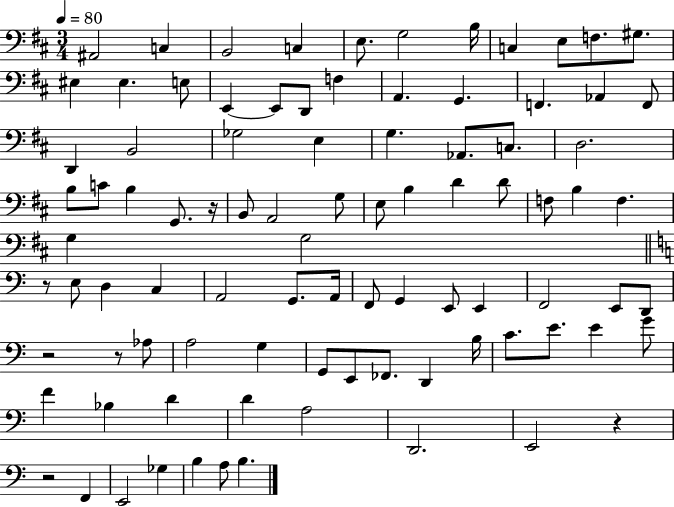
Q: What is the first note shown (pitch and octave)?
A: A#2